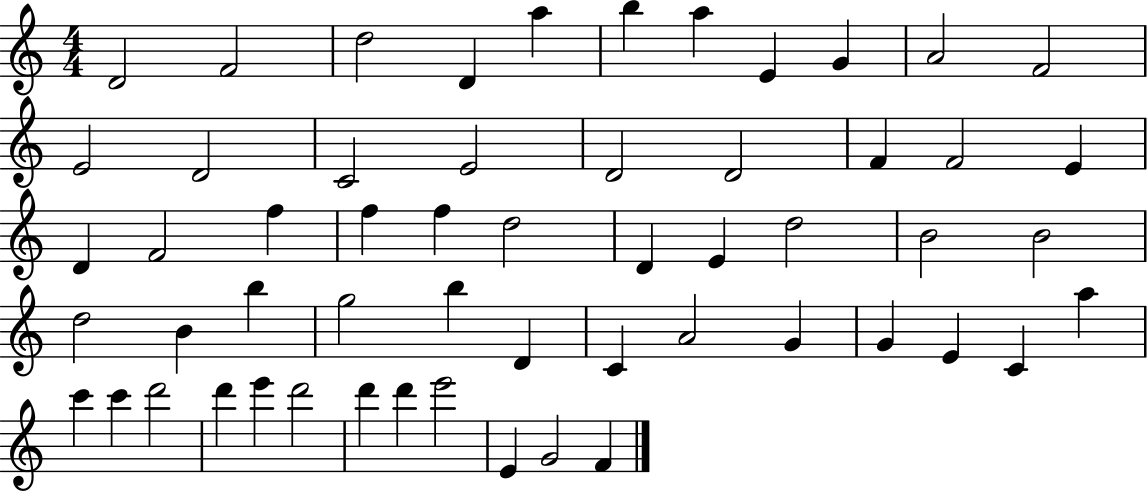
X:1
T:
M:4/4
L:1/8
K:C
D4 F4 | d4 D2 a2 | b2 a2 E2 G2 | A4 F4 |
E4 D4 | C4 E4 | D4 D4 | F2 F4 E2 |
D2 F4 f2 | f2 f2 d4 | D2 E2 d4 | B4 B4 |
d4 B2 b2 | g4 b2 D2 | C2 A4 G2 | G2 E2 C2 a2 |
c'2 c'2 d'4 | d'2 e'2 d'4 | d'2 d'2 e'4 | E2 G4 F2 |]